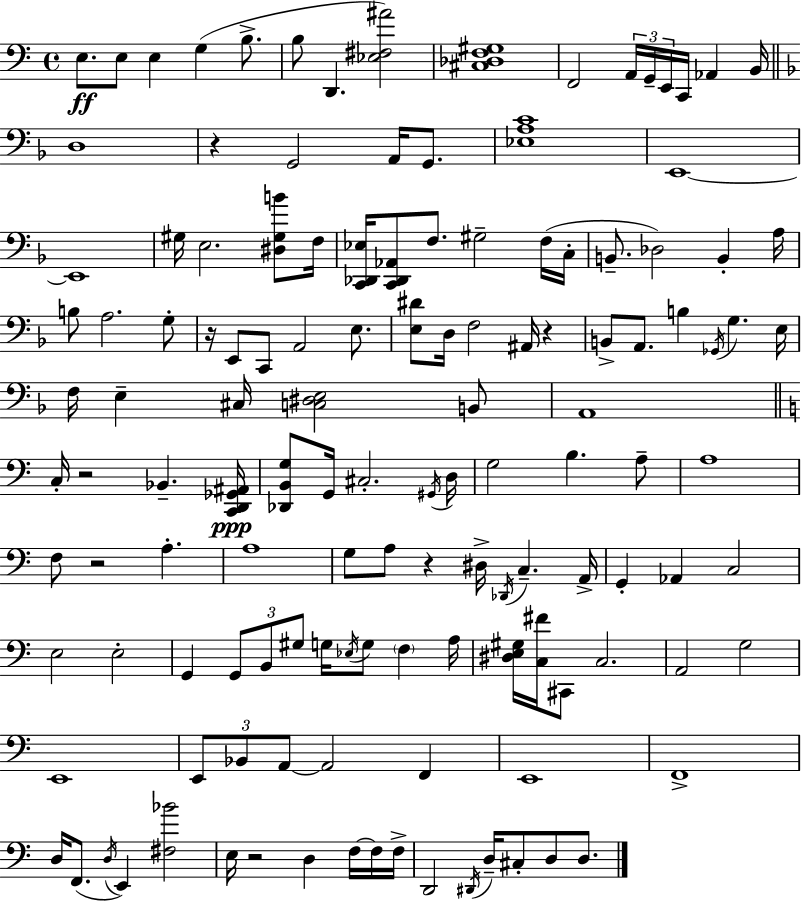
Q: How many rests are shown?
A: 7